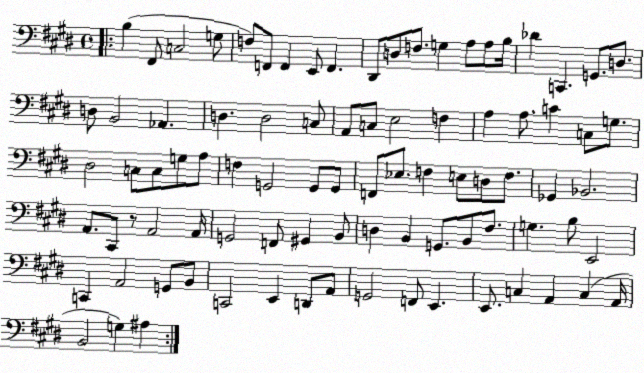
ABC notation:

X:1
T:
M:C
L:1/8
K:E clef=bass
|: (B,2 F,, =C,4 =G, | =F,) =F,, =F,,2 E,, =F,,3 | D,, =D, =F,3/2 =G,2 A, A, B,/2 | _D2 =C,,3 =G,,3/2 =D,3/2 |
=D, B,,4 _A,,3 | =D,3 =D,4 =C, | A,, =C, E,4 =F,2 | A,2 A,3/2 =C2 =C, =G,3/2 |
D,4 =C, =C, =G, A, | =F,2 =G,,4 =G,, =G,, | =F,, _E,3/2 =F,2 =E, =D, =F,3/2 | _G,,2 _B,,6 |
A,,3/2 C,, z A,,4 A,,/2 | =G,,4 =F,, ^G,,2 B,, | =D,2 B,,2 =G,,3/2 B,, F,3/2 | =G,3 B, E,,4 |
=C,,2 A,,4 =G,, B,, | =C,,4 E,,2 =D,, A,, | =G,,4 =F,, E,,3 | E,,3/2 =C,2 A,,2 (=C,2 A,,/2 |
B,,4 =G,2) ^A,2 :|